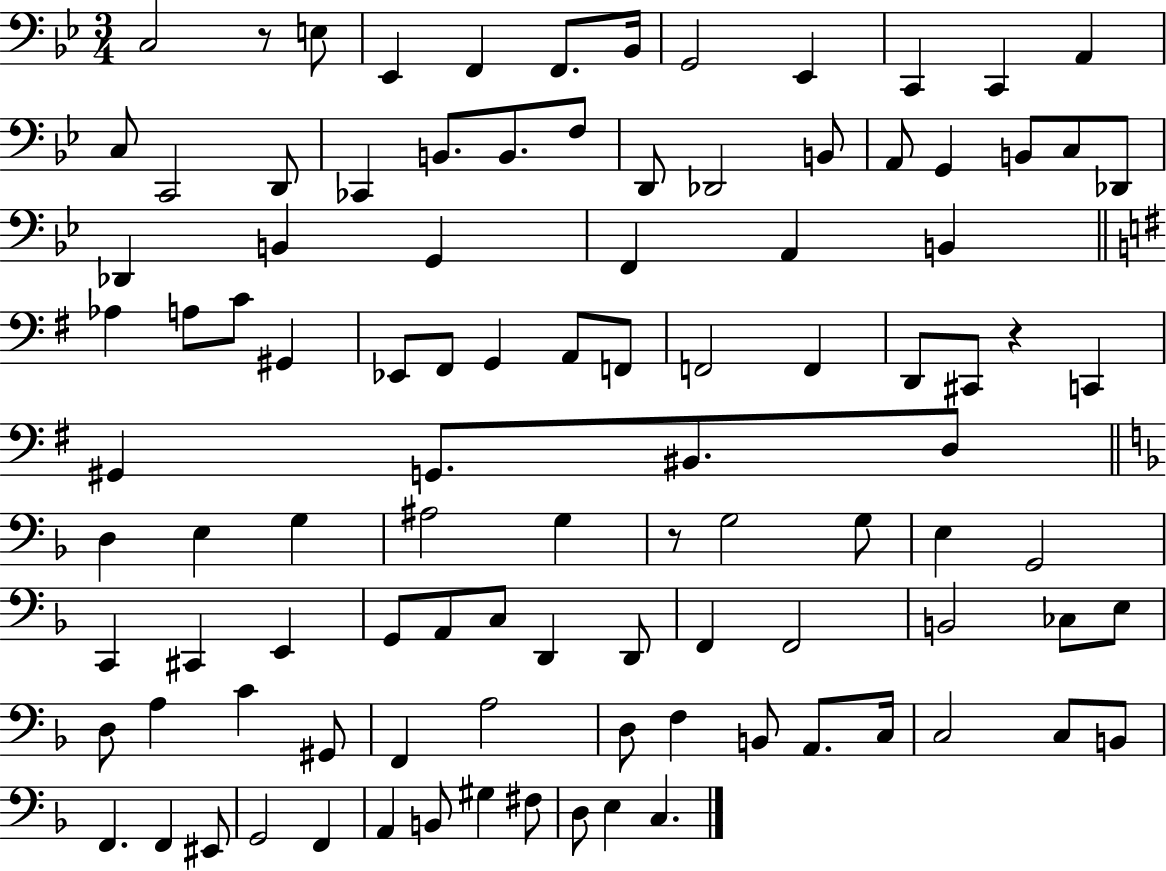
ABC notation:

X:1
T:
M:3/4
L:1/8
K:Bb clef=bass
C,4 z =E, | E,,2 F,,2 F,,3/2 B,,/2 | G,,4 E,,2 | C,,2 C,,2 A,,2 |
C, C,,4 D,, | _C,,2 =B,,3/2 =B,,3/2 F, | D,, _D,,4 =B,, | A,, G,,2 =B,, C, _D,, |
_D,,2 =B,,2 G,,2 | F,,2 A,,2 =B,,2 ||
K:G clef=bass
_A,2 =A, C ^G,,2 | _E,, F,, G,,2 A,, =F,, | =F,,4 =F,,2 | D,, ^C,, z2 =C,,2 |
^G,,2 =G,,3/2 ^B,,3/2 D, ||
K:Dm clef=bass
D,2 E,2 G,2 | ^A,4 G,2 | z G,4 G, | E,2 G,,4 |
C,,2 ^C,,2 E,,2 | G,, A,, C, D,,2 D,, | F,,2 F,,4 | =B,,4 _C, E, |
D, A,2 C2 ^G,, | F,,2 A,4 | D, F,2 =B,, A,,3/2 C,/2 | C,4 C, =B,, |
F,,3 F,,2 ^E,, | G,,4 F,,2 | A,,2 =B,, ^G,2 ^F, | D, E,2 C,3 |]